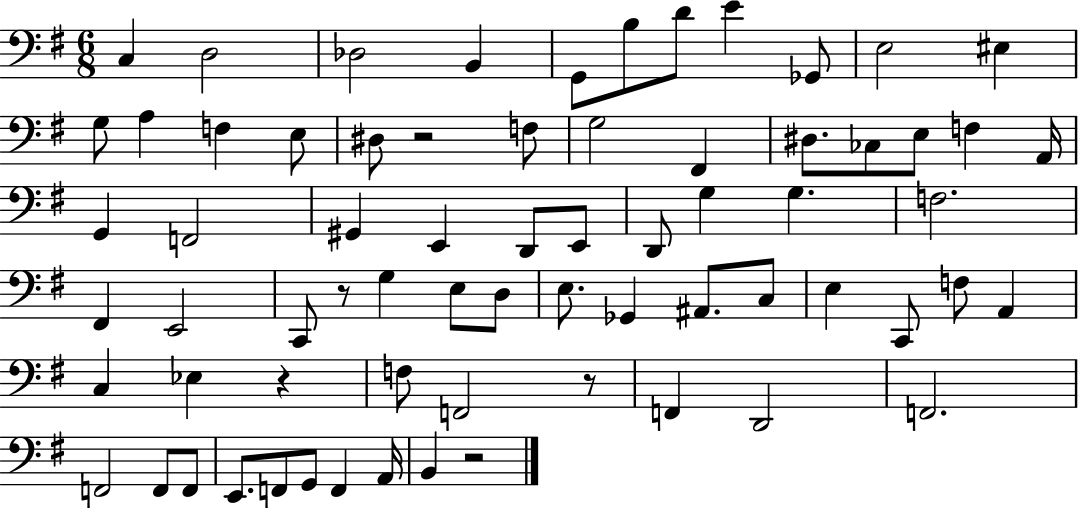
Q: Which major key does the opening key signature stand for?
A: G major